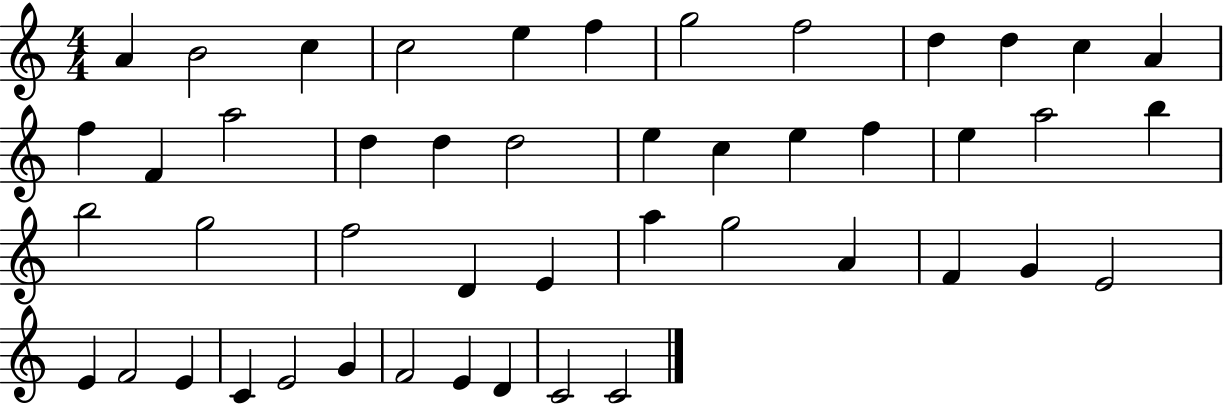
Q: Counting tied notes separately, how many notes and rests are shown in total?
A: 47